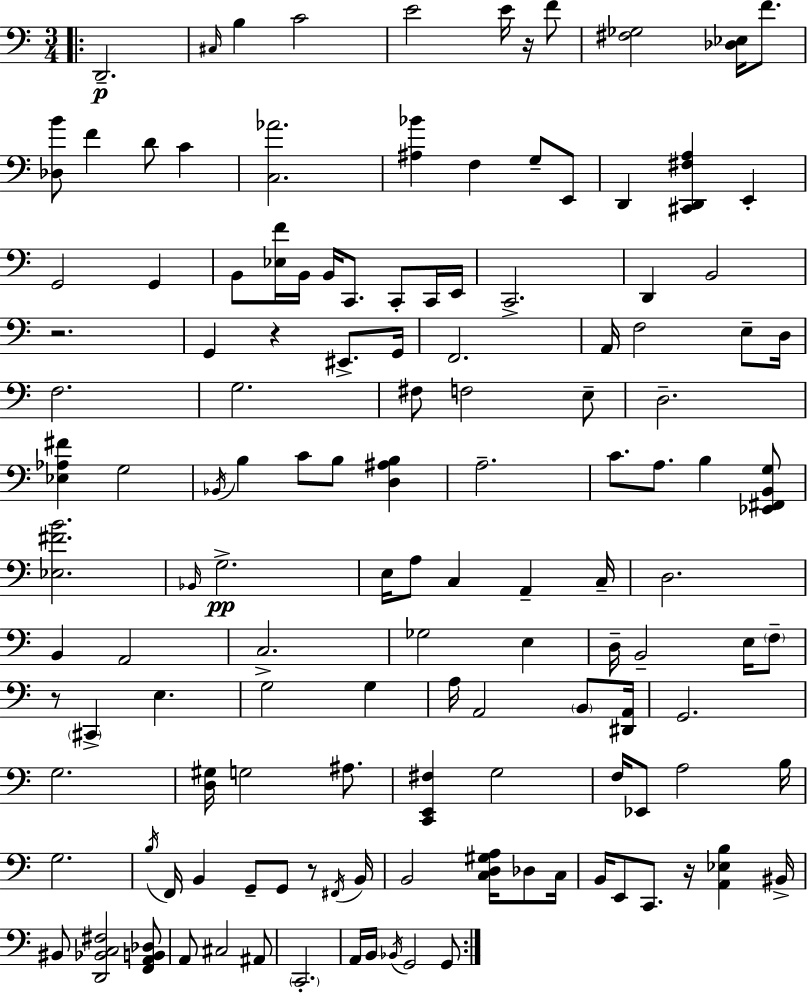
D2/h. {C#3/s} B3/q C4/h E4/h E4/s R/s F4/e [F#3,Gb3]/h [Db3,Eb3]/s F4/e. [Db3,B4]/e F4/q D4/e C4/q [C3,Ab4]/h. [A#3,Bb4]/q F3/q G3/e E2/e D2/q [C#2,D2,F#3,A3]/q E2/q G2/h G2/q B2/e [Eb3,F4]/s B2/s B2/s C2/e. C2/e C2/s E2/s C2/h. D2/q B2/h R/h. G2/q R/q E#2/e. G2/s F2/h. A2/s F3/h E3/e D3/s F3/h. G3/h. F#3/e F3/h E3/e D3/h. [Eb3,Ab3,F#4]/q G3/h {Bb2/s} B3/q C4/e B3/e [D3,A#3,B3]/q A3/h. C4/e. A3/e. B3/q [Eb2,F#2,B2,G3]/e [Eb3,F#4,B4]/h. {Bb2/s} G3/h. E3/s A3/e C3/q A2/q C3/s D3/h. B2/q A2/h C3/h. Gb3/h E3/q D3/s B2/h E3/s F3/e R/e C#2/q E3/q. G3/h G3/q A3/s A2/h B2/e [D#2,A2]/s G2/h. G3/h. [D3,G#3]/s G3/h A#3/e. [C2,E2,F#3]/q G3/h F3/s Eb2/e A3/h B3/s G3/h. {B3/s} F2/s B2/q G2/e G2/e R/e {F#2/s} B2/s B2/h [C3,D3,G#3,A3]/s Db3/e C3/s B2/s E2/e C2/e. R/s [A2,Eb3,B3]/q B#2/s B#2/e [D2,Bb2,C3,F#3]/h [F2,A2,B2,Db3]/e A2/e C#3/h A#2/e C2/h. A2/s B2/s {Bb2/s} G2/h G2/e